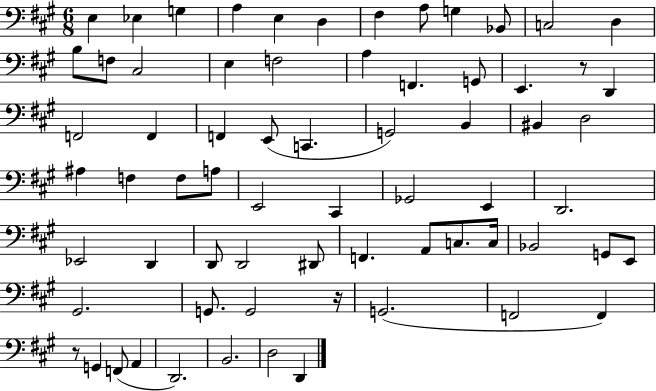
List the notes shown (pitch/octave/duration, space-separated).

E3/q Eb3/q G3/q A3/q E3/q D3/q F#3/q A3/e G3/q Bb2/e C3/h D3/q B3/e F3/e C#3/h E3/q F3/h A3/q F2/q. G2/e E2/q. R/e D2/q F2/h F2/q F2/q E2/e C2/q. G2/h B2/q B#2/q D3/h A#3/q F3/q F3/e A3/e E2/h C#2/q Gb2/h E2/q D2/h. Eb2/h D2/q D2/e D2/h D#2/e F2/q. A2/e C3/e. C3/s Bb2/h G2/e E2/e G#2/h. G2/e. G2/h R/s G2/h. F2/h F2/q R/e G2/q F2/e A2/q D2/h. B2/h. D3/h D2/q